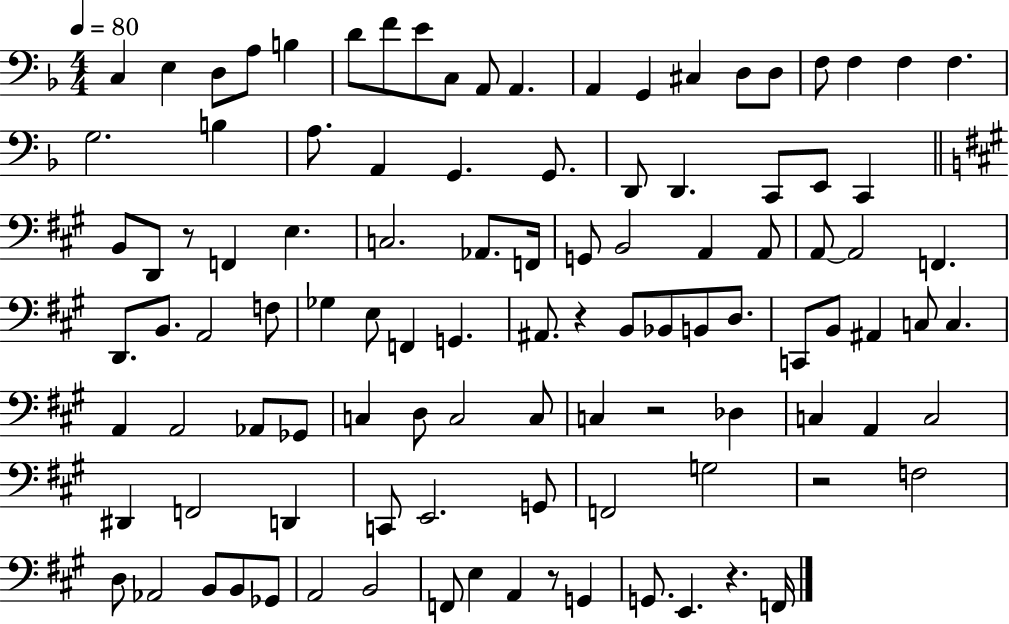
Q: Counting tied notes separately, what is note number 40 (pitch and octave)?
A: B2